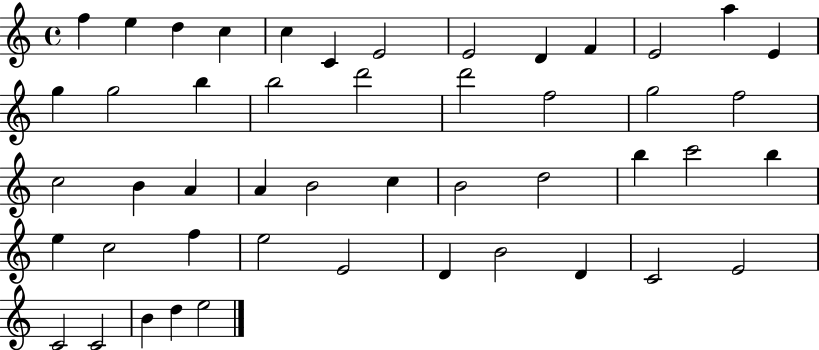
{
  \clef treble
  \time 4/4
  \defaultTimeSignature
  \key c \major
  f''4 e''4 d''4 c''4 | c''4 c'4 e'2 | e'2 d'4 f'4 | e'2 a''4 e'4 | \break g''4 g''2 b''4 | b''2 d'''2 | d'''2 f''2 | g''2 f''2 | \break c''2 b'4 a'4 | a'4 b'2 c''4 | b'2 d''2 | b''4 c'''2 b''4 | \break e''4 c''2 f''4 | e''2 e'2 | d'4 b'2 d'4 | c'2 e'2 | \break c'2 c'2 | b'4 d''4 e''2 | \bar "|."
}